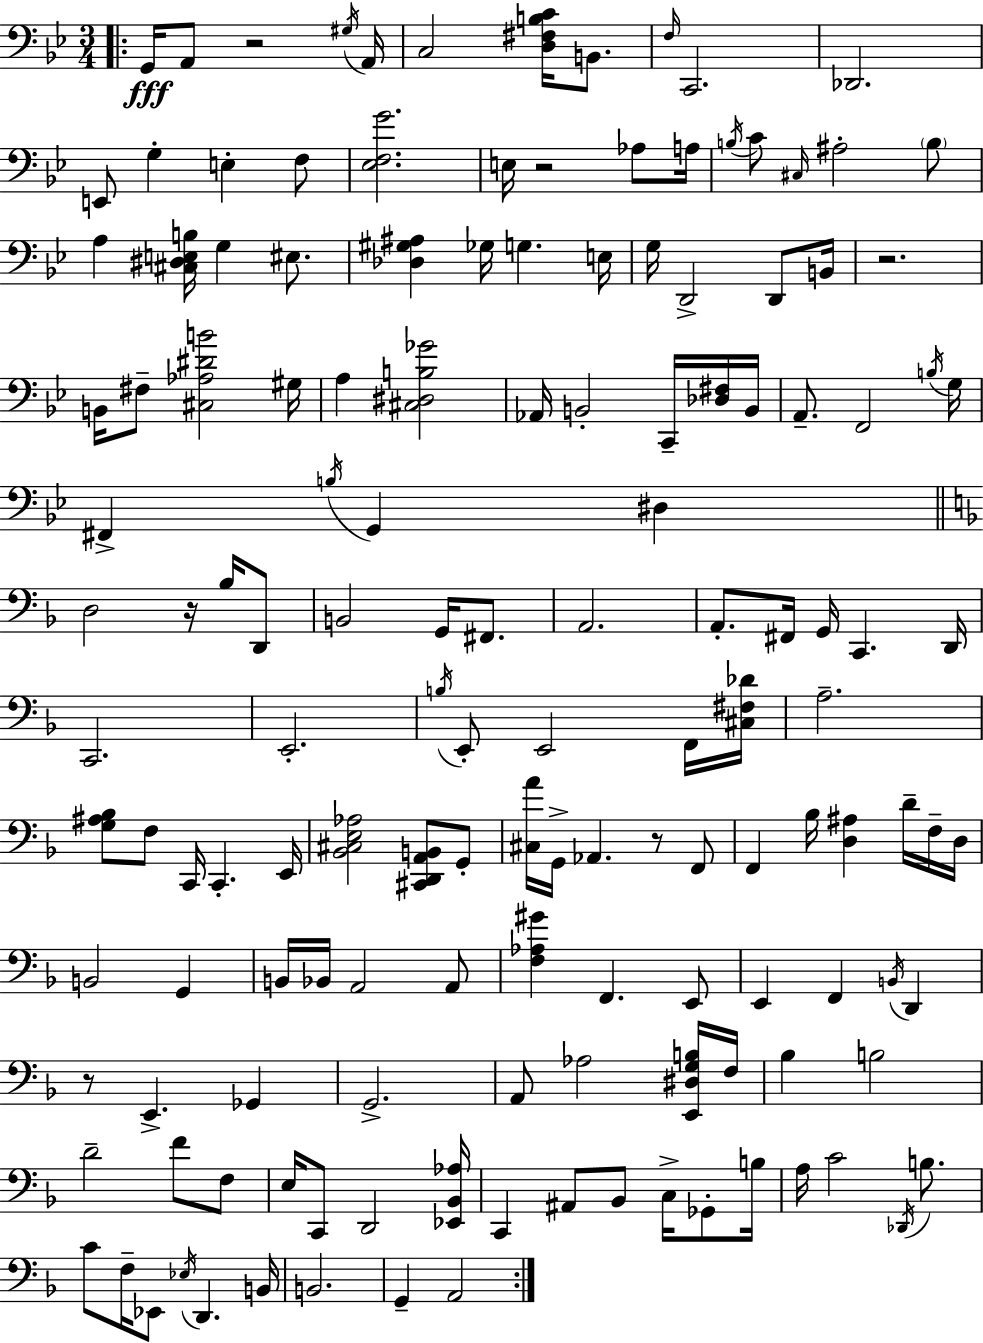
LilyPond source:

{
  \clef bass
  \numericTimeSignature
  \time 3/4
  \key g \minor
  \repeat volta 2 { \bar ".|:" g,16\fff a,8 r2 \acciaccatura { gis16 } a,16 | c2 <d fis b c'>16 b,8. | \grace { f16 } c,2. | des,2. | \break e,8 g4-. e4-. f8 | <ees f g'>2. | e16 r2 aes8 a16 | \acciaccatura { b16 } c'8 \grace { cis16 } ais2-. \parenthesize b8 | \break a4 <cis dis e b>16 g4 eis8. | <des gis ais>4 ges16 g4. e16 | g16 d,2-> d,8 b,16 | r2. | \break b,16 fis8-- <cis aes dis' b'>2 gis16 | a4 <cis dis b ges'>2 | aes,16 b,2-. c,16-- <des fis>16 b,16 | a,8.-- f,2 \acciaccatura { b16 } g16 | \break fis,4-> \acciaccatura { b16 } g,4 dis4 | \bar "||" \break \key f \major d2 r16 bes16 d,8 | b,2 g,16 fis,8. | a,2. | a,8.-. fis,16 g,16 c,4. d,16 | \break c,2. | e,2.-. | \acciaccatura { b16 } e,8-. e,2 f,16 <cis fis des'>16 | a2.-- | \break <g ais bes>8 f8 c,16 c,4.-. e,16 | <bes, cis e aes>2 <cis, d, a, b,>8 g,8-. | <cis a'>16 g,16-> aes,4. r8 f,8 | f,4 bes16 <d ais>4 d'16-- f16-- d16 | \break b,2 g,4 | b,16 bes,16 a,2 a,8 | <f aes gis'>4 f,4. e,8 | e,4 f,4 \acciaccatura { b,16 } d,4 | \break r8 e,4.-> ges,4 | g,2.-> | a,8 aes2 <e, dis g b>16 f16 | bes4 b2 | \break d'2-- f'8 f8 | e16 c,8 d,2 <ees, bes, aes>16 | c,4 ais,8 bes,8 c16-> ges,8-. b16 | a16 c'2 \acciaccatura { des,16 } b8. | \break c'8 f16-- ees,8 \acciaccatura { ees16 } d,4. b,16 | b,2. | g,4-- a,2 | }
}